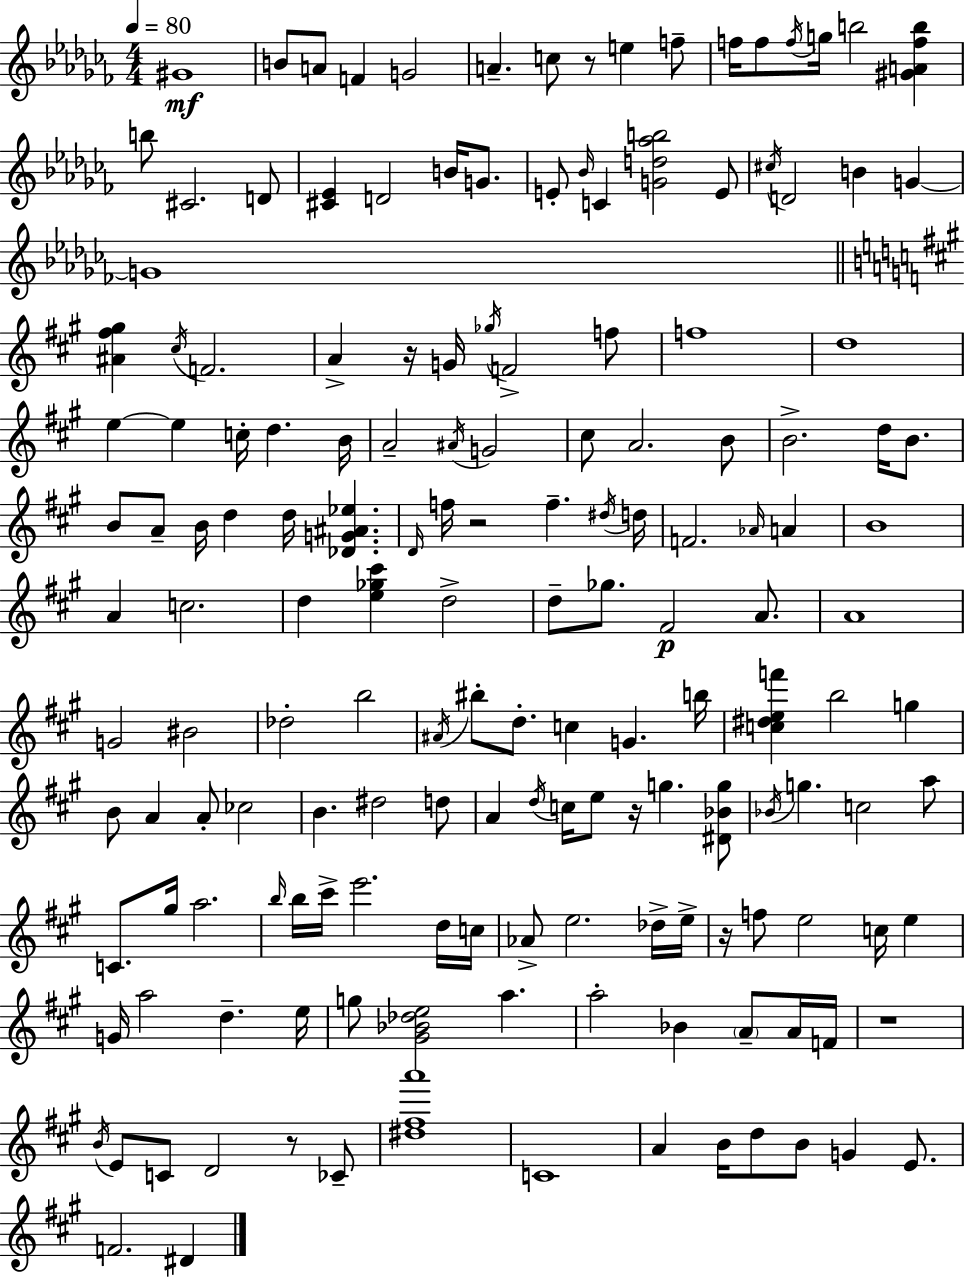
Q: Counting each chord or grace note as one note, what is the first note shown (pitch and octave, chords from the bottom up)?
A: G#4